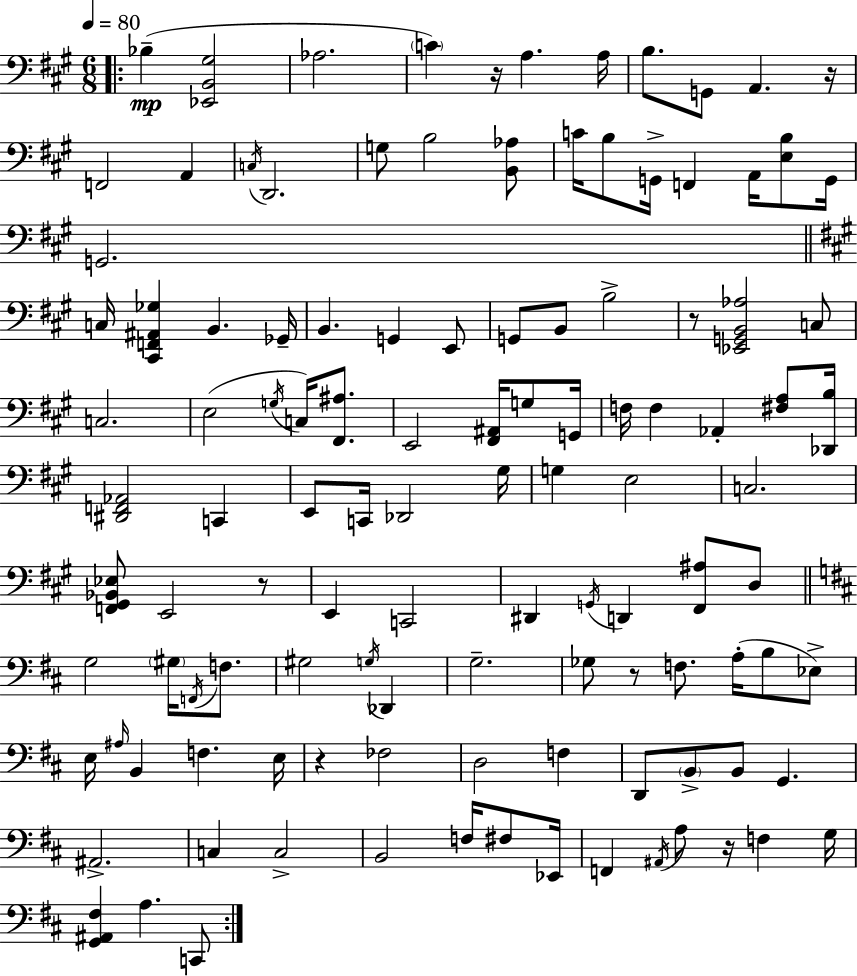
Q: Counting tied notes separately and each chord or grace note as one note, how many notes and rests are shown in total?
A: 115